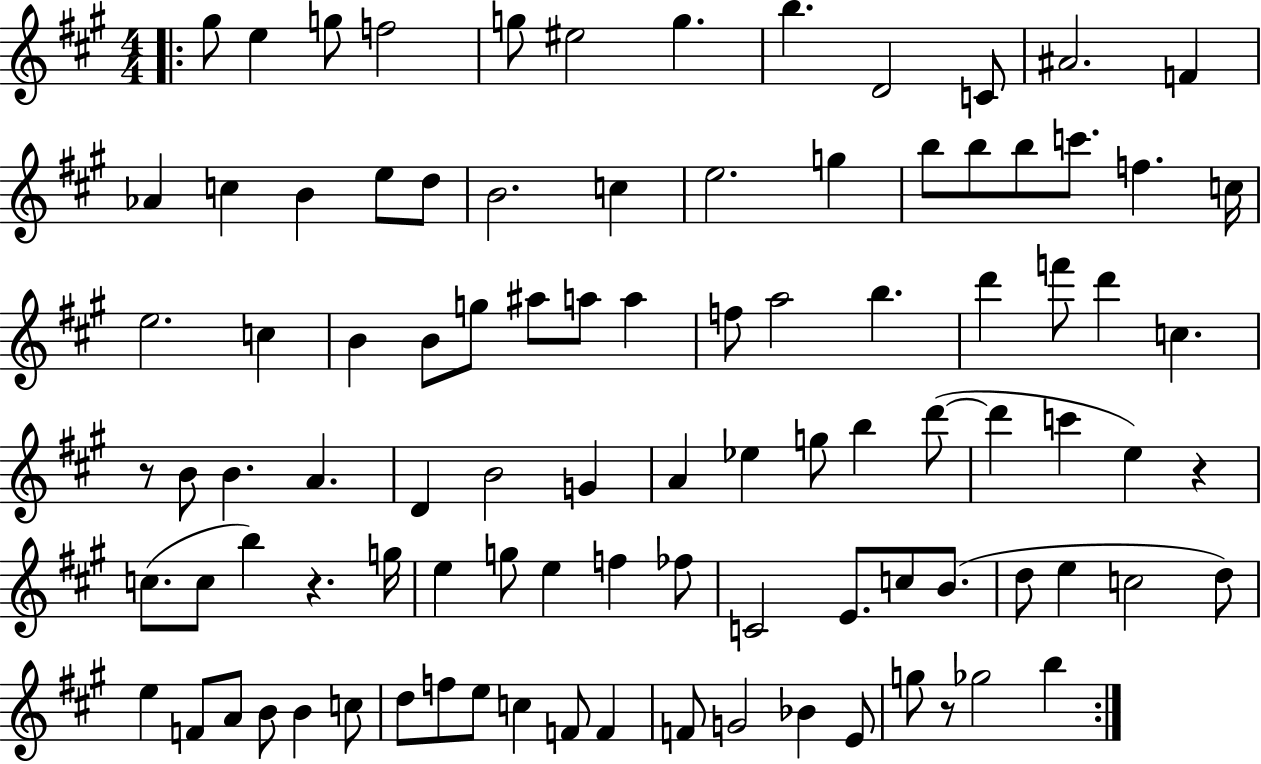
X:1
T:
M:4/4
L:1/8
K:A
|: g e2 =g =f4 | =g ^e4 =g3 | b3 D4 =C | ^A6 =F2 |
_A2 =c2 B2 e d | B6 =c2 | e6 =g2 | b b b =c'3/2 =f3 =c/2 |
e6 =c2 | B2 B =g ^a =a =a2 | =f a4 b3 | d'2 =f' d'2 =c3 |
z B B3 A3 | D2 B4 =G2 | A2 _e2 =g b2 (d'- | d'2 =c'2 e2) z2 |
(=c3/2 =c b2) z3 =g/2 | e2 =g e2 =f2 _f | =C4 E3/2 =c (B3/2 | d e2 =c4 d) |
e2 =F A B B2 =c | d =f e =c2 =F =F2 | =F =G4 _B2 E | =g z _g4 b2 :|